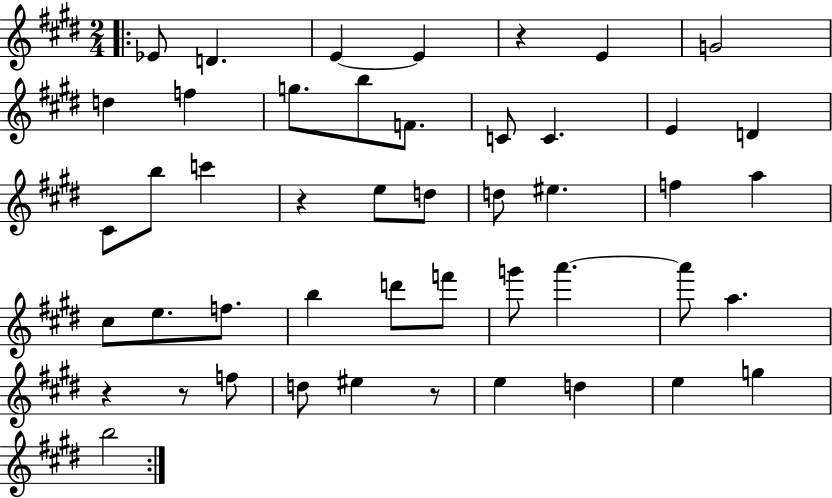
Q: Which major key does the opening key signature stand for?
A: E major